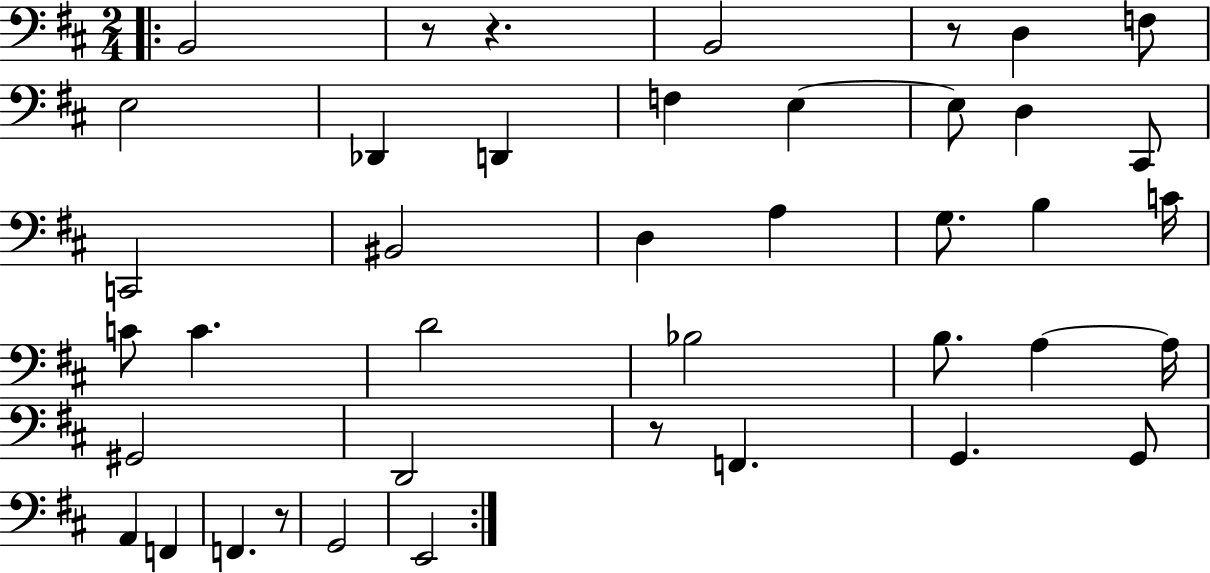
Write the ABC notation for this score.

X:1
T:
M:2/4
L:1/8
K:D clef=bass
|: B,,4 | z z3 | B,,4 | z D,2 =F, |
E,4 | _D,,2 =D,,2 | =F,2 E,2- | E, D,2 C,, |
=C,,4 | ^B,,4 | D,2 A,2 | G,3/2 B,2 =C/2 |
=C =C3 | D4 | _B,4 | B,3/2 A,2- A,/2 |
^G,,4 | D,,4 | z =F,,3 | G,,3 G,, |
A,,2 =F,,2 | =F,,3 z | G,,4 | E,,4 :|